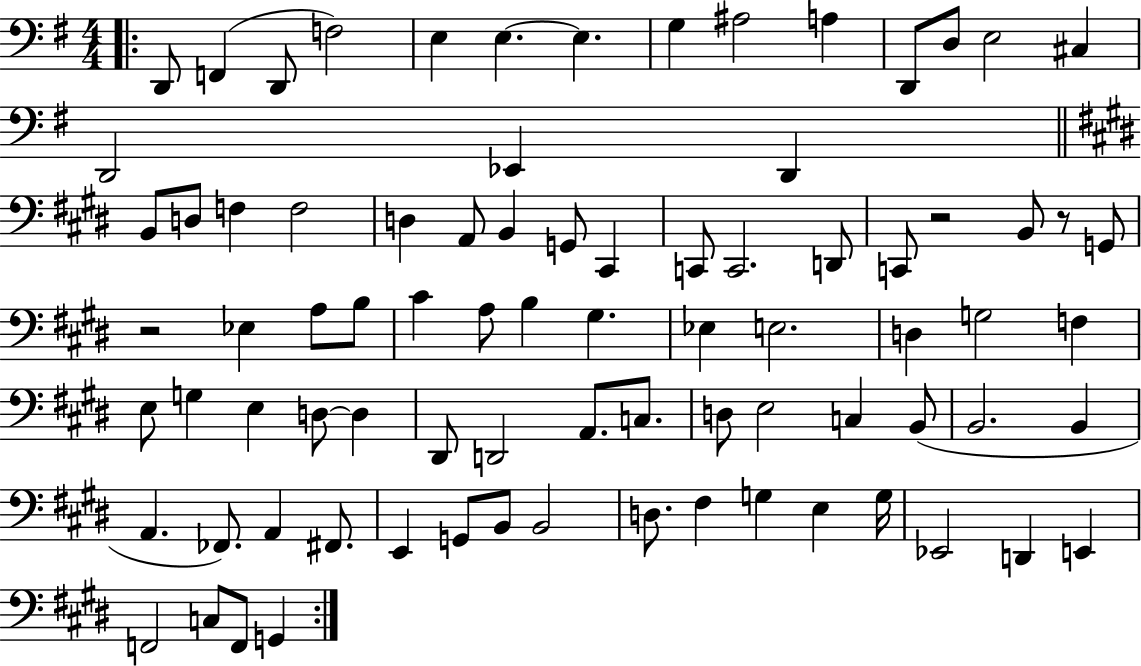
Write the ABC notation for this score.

X:1
T:
M:4/4
L:1/8
K:G clef=bass
|: D,, (=F,,2 D,, =F,4) | E,2 E,3- E,3 | G,2 ^A,4 =A,2 | D,, D, E,4 ^C,2 |
D,,4 _E,,2 D,,2 ||
K:E clef=bass
B,, =D, =F,2 =F,4 | =D,2 A,, B,,2 =G,, C,,2 | =C,, =C,,6 =D,, | =C,, z4 B,, z =G,, |
z4 _E,2 A, B, | C2 A, B,2 G,3 | _E,2 =E,6 | =D,2 =G,4 =F,2 |
E, =G,2 E,2 =D,- =D,2 | D,, =D,,4 A,,3/2 =C,3/2 | =D, E,4 =C,2 (B,, | B,,6 B,,2 |
A,,3 _F,,3/2) A,,2 ^F,,3/2 | E,,2 =G,, B,, B,,4 | =D,3/2 F,2 =G,2 E,2 =G,/2 | _E,,4 =D,,2 =E,,2 |
=F,,4 =C, =F,, =G,,2 :|